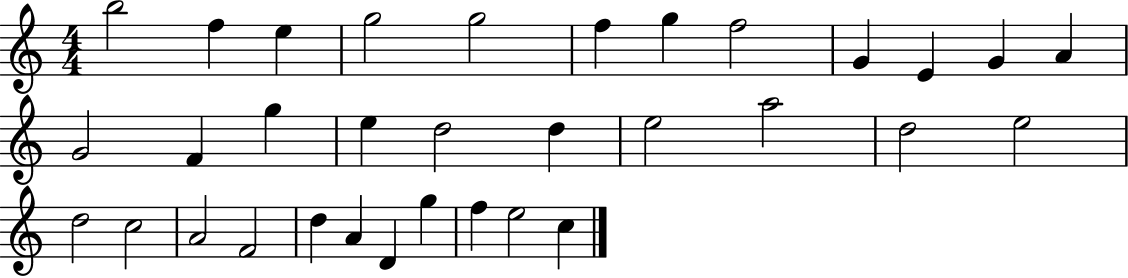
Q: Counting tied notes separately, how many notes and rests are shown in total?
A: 33